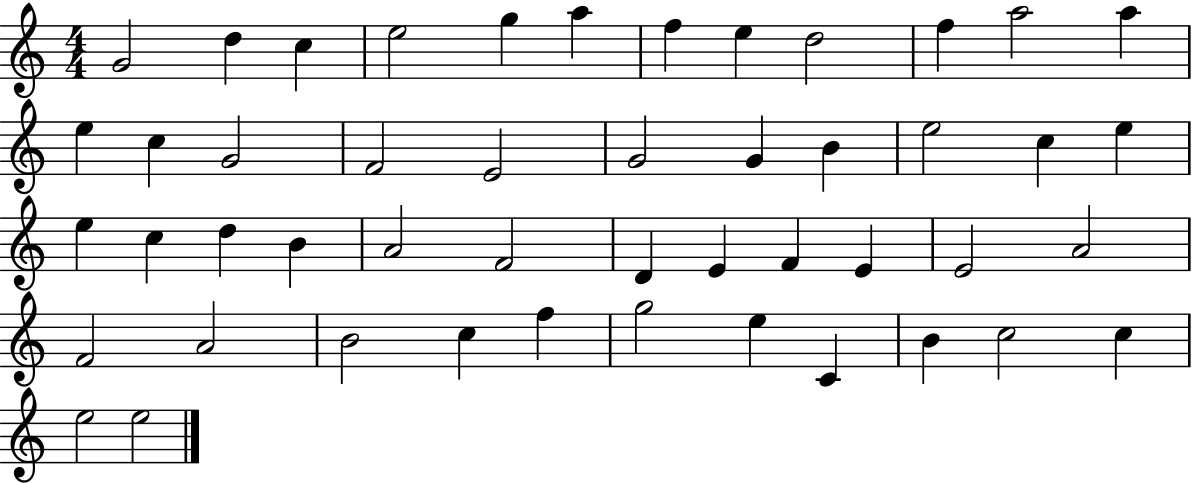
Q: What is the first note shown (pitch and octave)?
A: G4